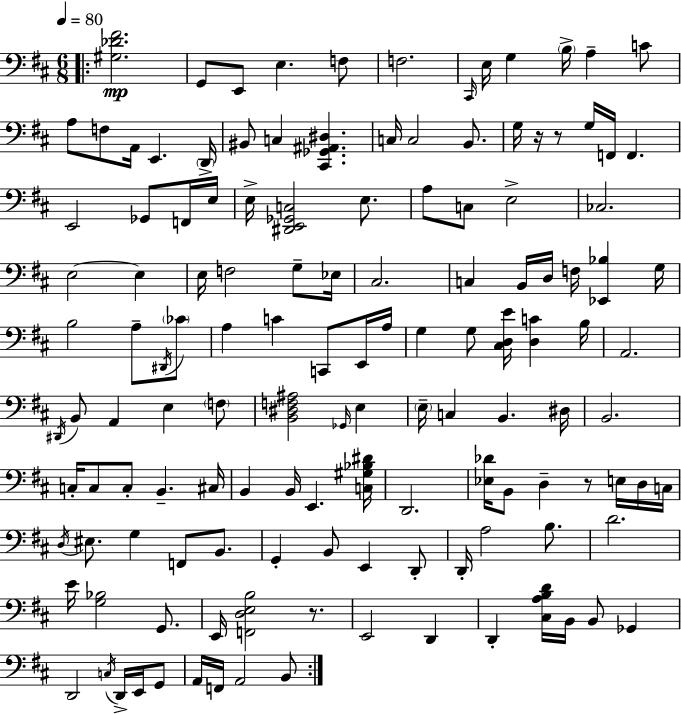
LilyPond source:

{
  \clef bass
  \numericTimeSignature
  \time 6/8
  \key d \major
  \tempo 4 = 80
  \repeat volta 2 { \bar ".|:" <gis des' fis'>2.\mp | g,8 e,8 e4. f8 | f2. | \grace { cis,16 } e16 g4 \parenthesize b16-> a4-- c'8 | \break a8 f8 a,16 e,4. \parenthesize d,16-> | bis,8 c4 <cis, ges, ais, dis>4. | c16 c2 b,8. | g16 r16 r8 g16 f,16 f,4. | \break e,2 ges,8 f,16 e16 | e16-> <dis, e, ges, c>2 e8. | a8 c8 e2-> | ces2. | \break e2~ e4 | e16 f2 g8-- ees16 | cis2. | c4 b,16 d16 f16 <ees, bes>4 g16 | \break b2 a8-- \acciaccatura { dis,16 } \parenthesize ces'8 | a4 c'4 c,8 e,16 a16 | g4 g8 <cis d e'>16 <d c'>4 b16 | a,2. | \break \acciaccatura { dis,16 } b,8 a,4 e4 \parenthesize f8 | <b, dis f ais>2 \grace { ges,16 } e4 | \parenthesize e16-- c4 b,4. dis16 | b,2. | \break c16-. c8 c8-. b,4.-- cis16 | b,4 b,16 e,4. <c gis bes dis'>16 | d,2. | <ees des'>16 b,8 d4-- r8 e16 d16 c16 | \break \acciaccatura { d16 } eis8. g4 f,8 b,8. | g,4-. b,8 e,4 d,8-. | d,16-. a2 b8. | d'2. | \break e'16 <g bes>2 g,8. | e,16 <f, d e b>2 r8. | e,2 d,4 | d,4-. <cis a b d'>16 b,16 b,8 ges,4 | \break d,2 \acciaccatura { c16 } d,16-> e,16 g,8 | a,16 f,16 a,2 b,8 | }
}